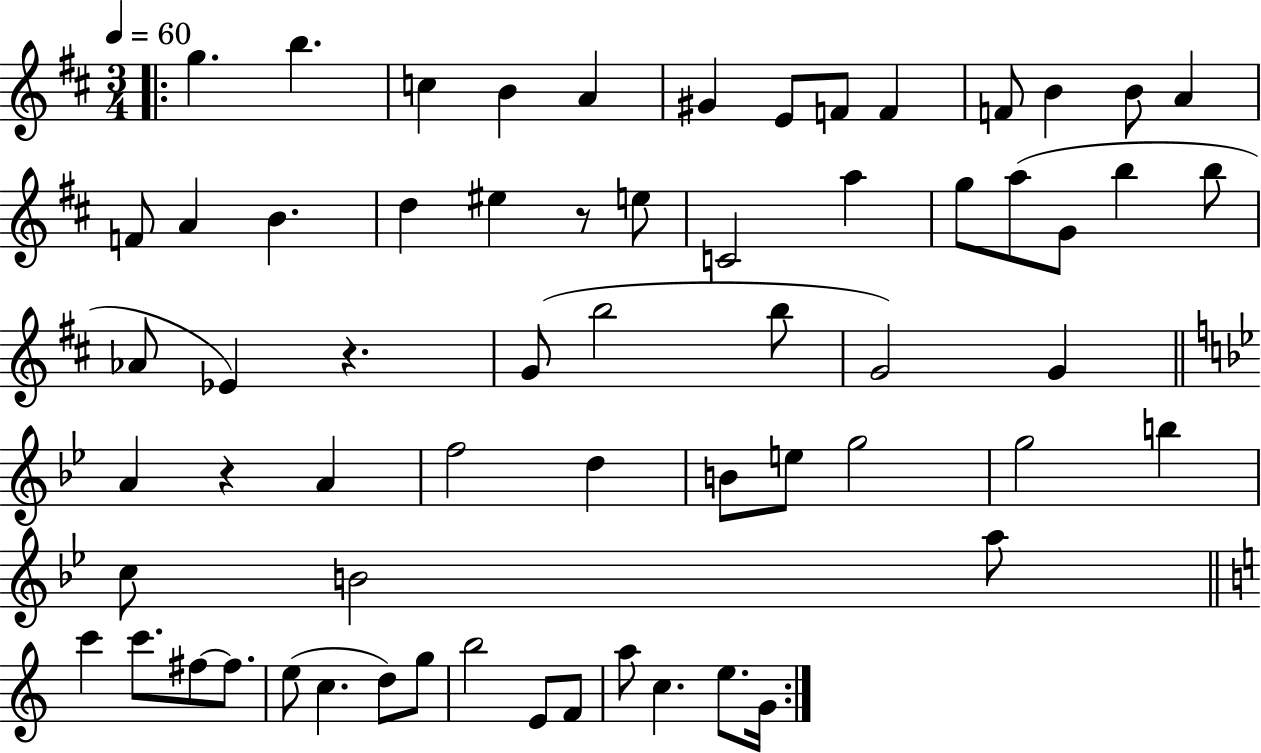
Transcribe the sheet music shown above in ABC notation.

X:1
T:
M:3/4
L:1/8
Q:1/4=60
K:D
|: g3 b3 | =c2 B2 A2 | ^G2 E =F =F2 | =F B2 B A2 |
=F A2 B3 | d2 ^e2 z =e | =C4 a2 | g (a G b2 b |
_A _E2) z3 | (G b4 b | G4) G2 ||
K:Bb
A2 z2 A2 | f4 d2 | =B =e g4 | g4 =b2 |
c =B4 a ||
K:C
c'2 c'3/2 ^f- ^f3/2 | (e c3 d) g | b4 E F | a c3 e3/2 G/2 :|